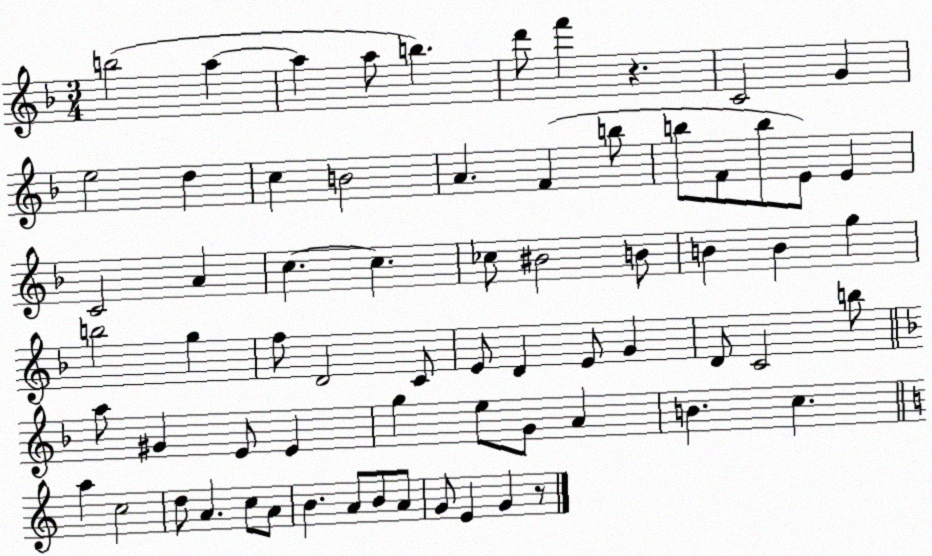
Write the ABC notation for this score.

X:1
T:
M:3/4
L:1/8
K:F
(=b4 a2- | a2 a =b3) | d' f'2 z3 | C4 G2 |
e4 d2 | c2 =B4 | A3 (F2 =b | =b F =b E) E2 |
C4 A2 | c3- c3 | _c ^B4 =B | =B2 =B2 g2 |
=b4 g2 | f D4 C | E D2 E G2 | D C4 =b ||
K:F
a ^G2 E E2 | g2 e G A2 | =B3 c3 ||
K:Am
a2 c4 | d A3 c A | B3 A B A | G E2 G2 z |]